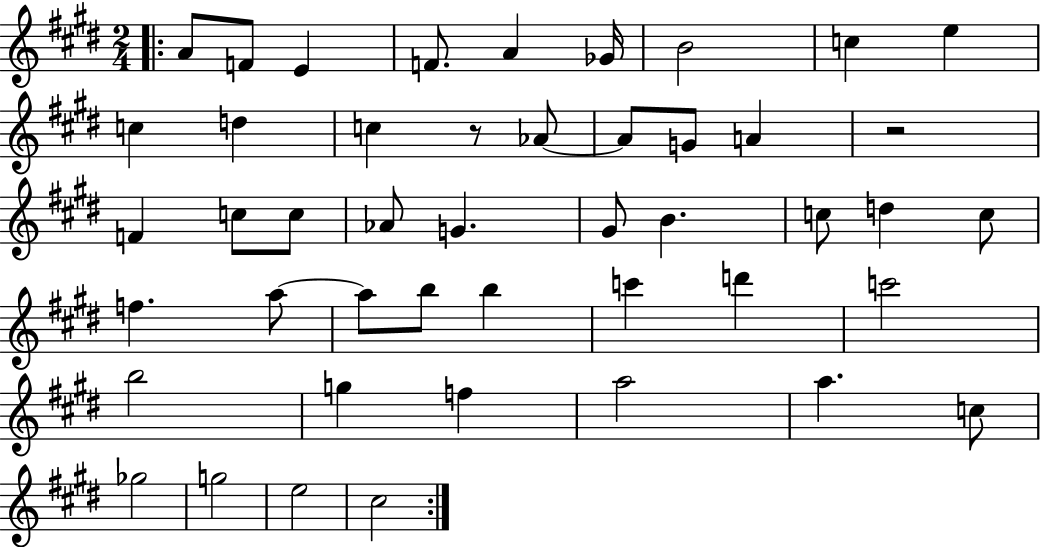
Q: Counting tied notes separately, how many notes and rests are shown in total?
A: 46